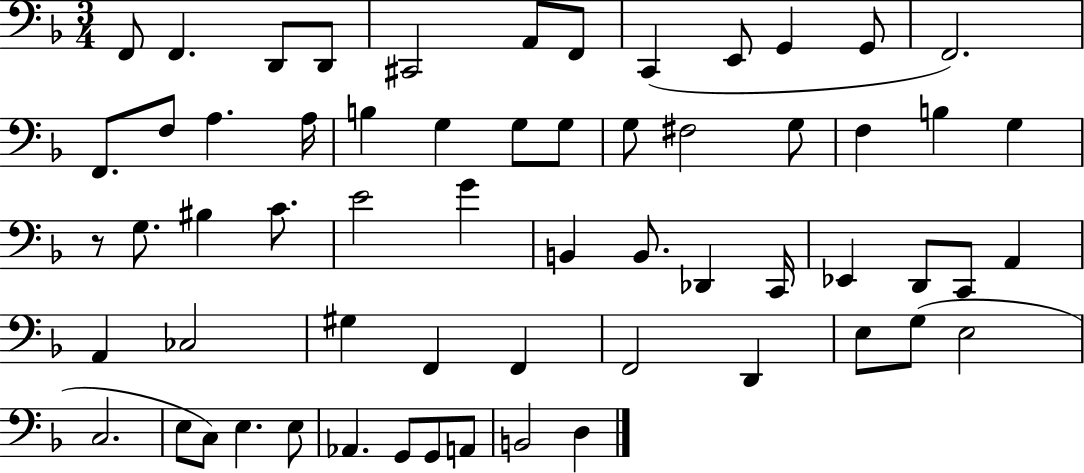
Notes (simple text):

F2/e F2/q. D2/e D2/e C#2/h A2/e F2/e C2/q E2/e G2/q G2/e F2/h. F2/e. F3/e A3/q. A3/s B3/q G3/q G3/e G3/e G3/e F#3/h G3/e F3/q B3/q G3/q R/e G3/e. B#3/q C4/e. E4/h G4/q B2/q B2/e. Db2/q C2/s Eb2/q D2/e C2/e A2/q A2/q Cb3/h G#3/q F2/q F2/q F2/h D2/q E3/e G3/e E3/h C3/h. E3/e C3/e E3/q. E3/e Ab2/q. G2/e G2/e A2/e B2/h D3/q